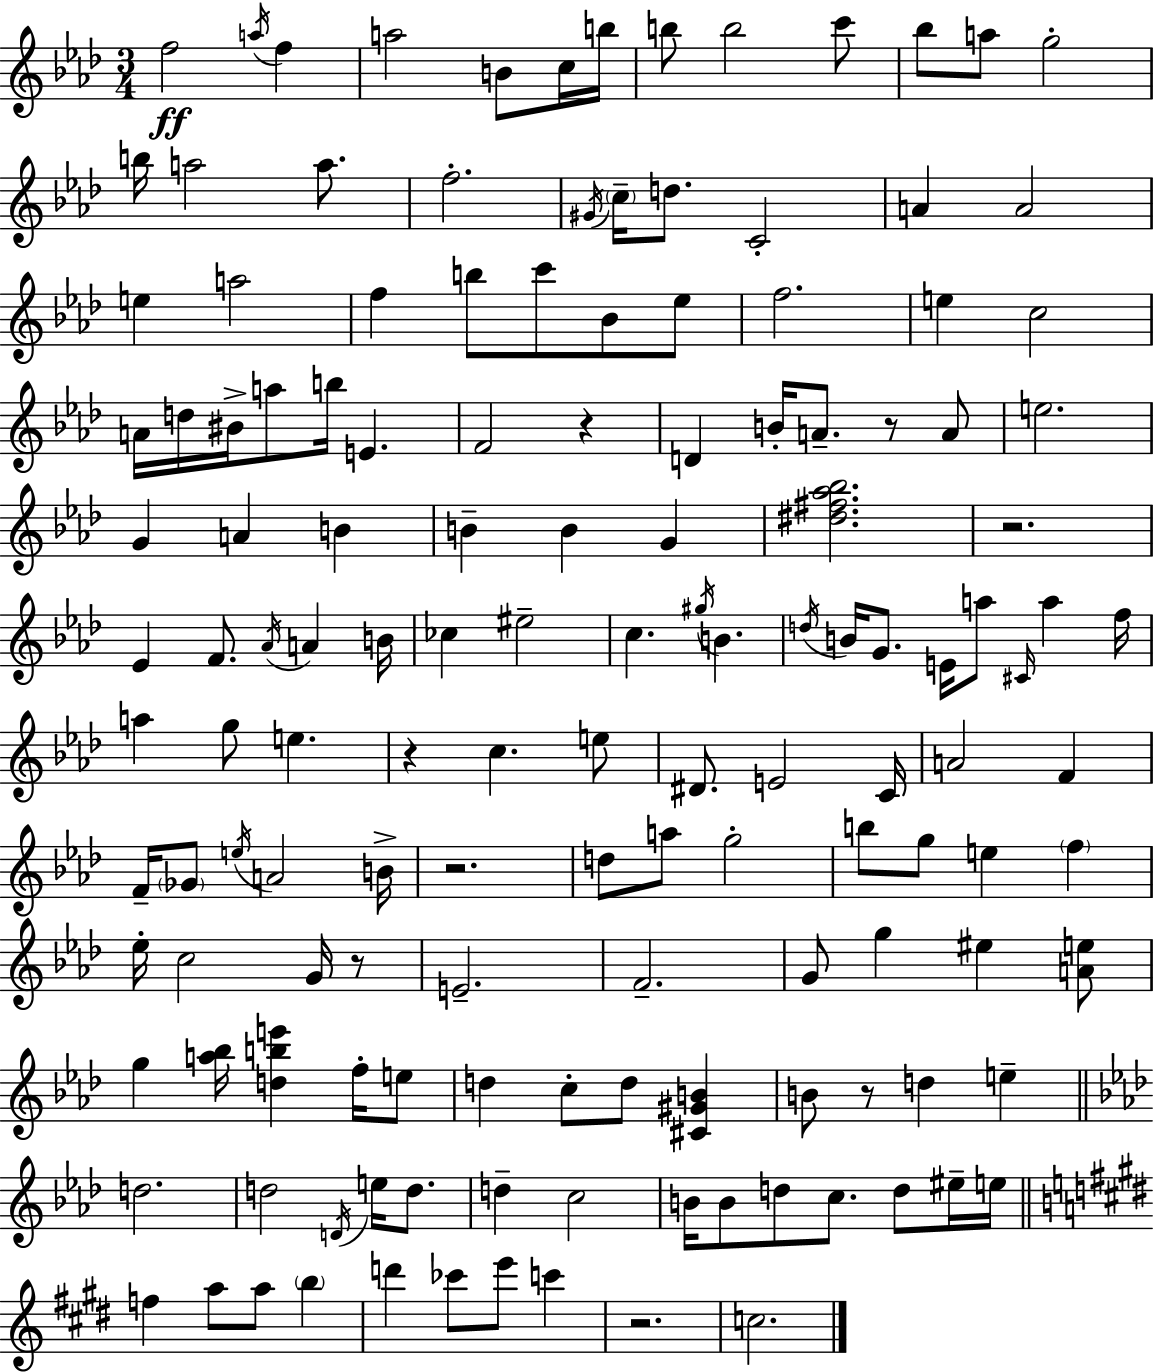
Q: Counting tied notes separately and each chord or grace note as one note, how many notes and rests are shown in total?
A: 144